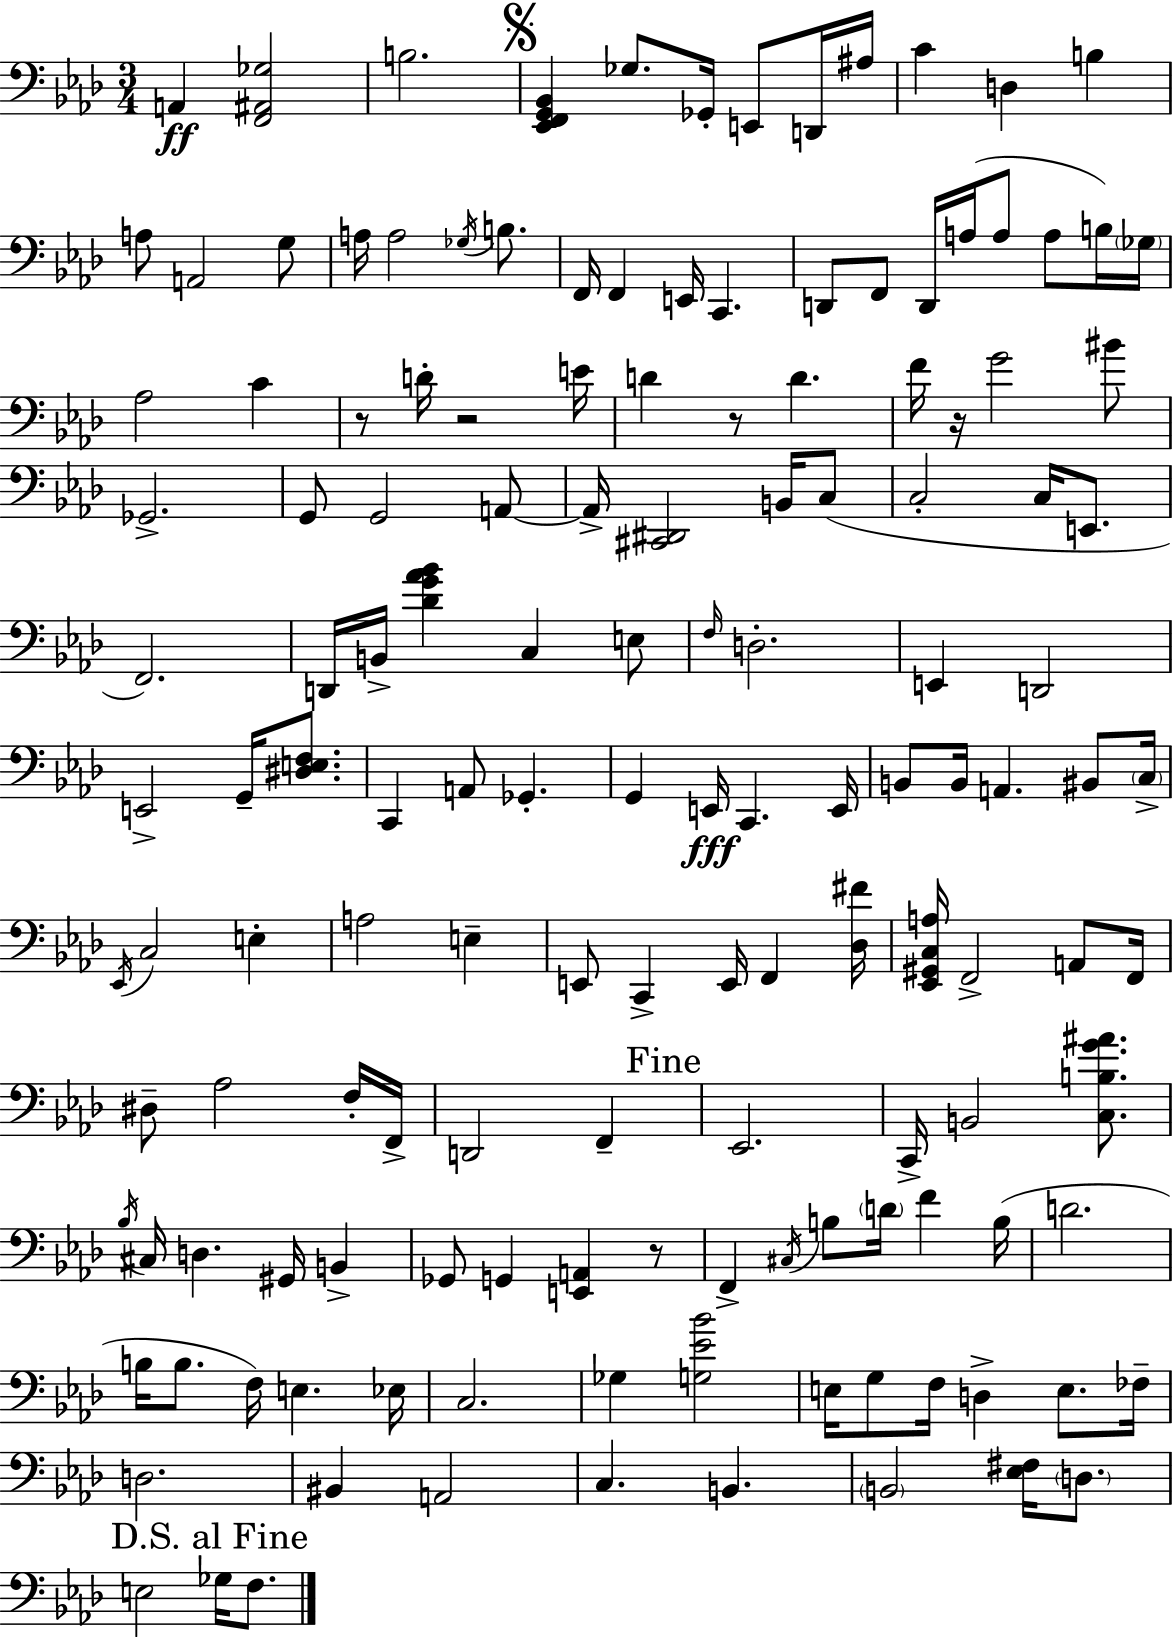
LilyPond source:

{
  \clef bass
  \numericTimeSignature
  \time 3/4
  \key aes \major
  a,4\ff <f, ais, ges>2 | b2. | \mark \markup { \musicglyph "scripts.segno" } <ees, f, g, bes,>4 ges8. ges,16-. e,8 d,16 ais16 | c'4 d4 b4 | \break a8 a,2 g8 | a16 a2 \acciaccatura { ges16 } b8. | f,16 f,4 e,16 c,4. | d,8 f,8 d,16 a16( a8 a8 b16) \parenthesize ges16 | \break aes2 c'4 | r8 d'16-. r2 e'16 | d'4 r8 d'4. | f'16 r16 g'2 bis'8 | \break ges,2.-> | g,8 g,2 a,8~ | a,16-> <cis, dis,>2 b,16 c8( | c2-. c16 e,8. | \break f,2.) | d,16 b,16-> <des' g' aes' bes'>4 c4 e8 | \grace { f16 } d2.-. | e,4 d,2 | \break e,2-> g,16-- <dis e f>8. | c,4 a,8 ges,4.-. | g,4 e,16\fff c,4. e,16 | b,8 b,16 a,4. bis,8 \parenthesize c16-> | \break \acciaccatura { ees,16 } c2 e4-. | a2 e4-- | e,8 c,4-> e,16 f,4 <des fis'>16 | <ees, gis, c a>16 f,2-> a,8 f,16 | \break dis8-- aes2 f16-. f,16-> | d,2 f,4-- | \once \override Score.RehearsalMark.break-visibility = #begin-of-line-invisible \once \override Score.RehearsalMark.self-alignment-X = #RIGHT \mark "Fine" ees,2. | c,16-> b,2 <c b g' ais'>8. | \break \acciaccatura { bes16 } cis16 d4. gis,16 b,4-> | ges,8 g,4 <e, a,>4 r8 | f,4-> \acciaccatura { cis16 } b8 \parenthesize d'16 f'4 b16( | d'2. | \break b16 b8. f16) e4. ees16 | c2. | ges4 <g ees' bes'>2 | e16 g8 f16 d4-> e8. fes16-- | \break d2. | bis,4 a,2 | c4. b,4. | \parenthesize b,2 <ees fis>16 \parenthesize d8. | \break e2 ges16 f8. | \once \override Score.RehearsalMark.break-visibility = #begin-of-line-invisible \once \override Score.RehearsalMark.self-alignment-X = #RIGHT \mark "D.S. al Fine" \bar "|."
}